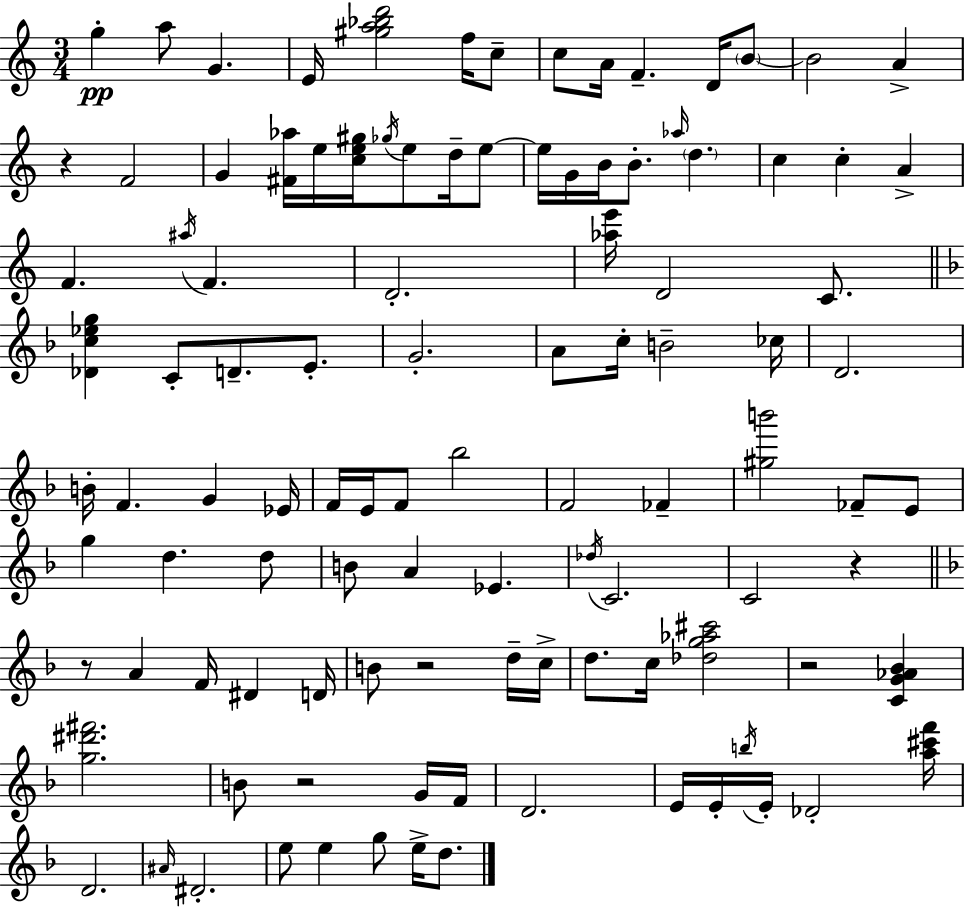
{
  \clef treble
  \numericTimeSignature
  \time 3/4
  \key a \minor
  g''4-.\pp a''8 g'4. | e'16 <gis'' a'' bes'' d'''>2 f''16 c''8-- | c''8 a'16 f'4.-- d'16 \parenthesize b'8~ | b'2 a'4-> | \break r4 f'2 | g'4 <fis' aes''>16 e''16 <c'' e'' gis''>16 \acciaccatura { ges''16 } e''8 d''16-- e''8~ | e''16 g'16 b'16 b'8.-. \grace { aes''16 } \parenthesize d''4. | c''4 c''4-. a'4-> | \break f'4. \acciaccatura { ais''16 } f'4. | d'2.-. | <aes'' e'''>16 d'2 c'8. | \bar "||" \break \key f \major <des' c'' ees'' g''>4 c'8-. d'8.-- e'8.-. | g'2.-. | a'8 c''16-. b'2-- ces''16 | d'2. | \break b'16-. f'4. g'4 ees'16 | f'16 e'16 f'8 bes''2 | f'2 fes'4-- | <gis'' b'''>2 fes'8-- e'8 | \break g''4 d''4. d''8 | b'8 a'4 ees'4. | \acciaccatura { des''16 } c'2. | c'2 r4 | \break \bar "||" \break \key d \minor r8 a'4 f'16 dis'4 d'16 | b'8 r2 d''16-- c''16-> | d''8. c''16 <des'' g'' aes'' cis'''>2 | r2 <c' g' aes' bes'>4 | \break <g'' dis''' fis'''>2. | b'8 r2 g'16 f'16 | d'2. | e'16 e'16-. \acciaccatura { b''16 } e'16-. des'2-. <a'' cis''' f'''>16 | \break d'2. | \grace { ais'16 } dis'2.-. | e''8 e''4 g''8 e''16-> d''8. | \bar "|."
}